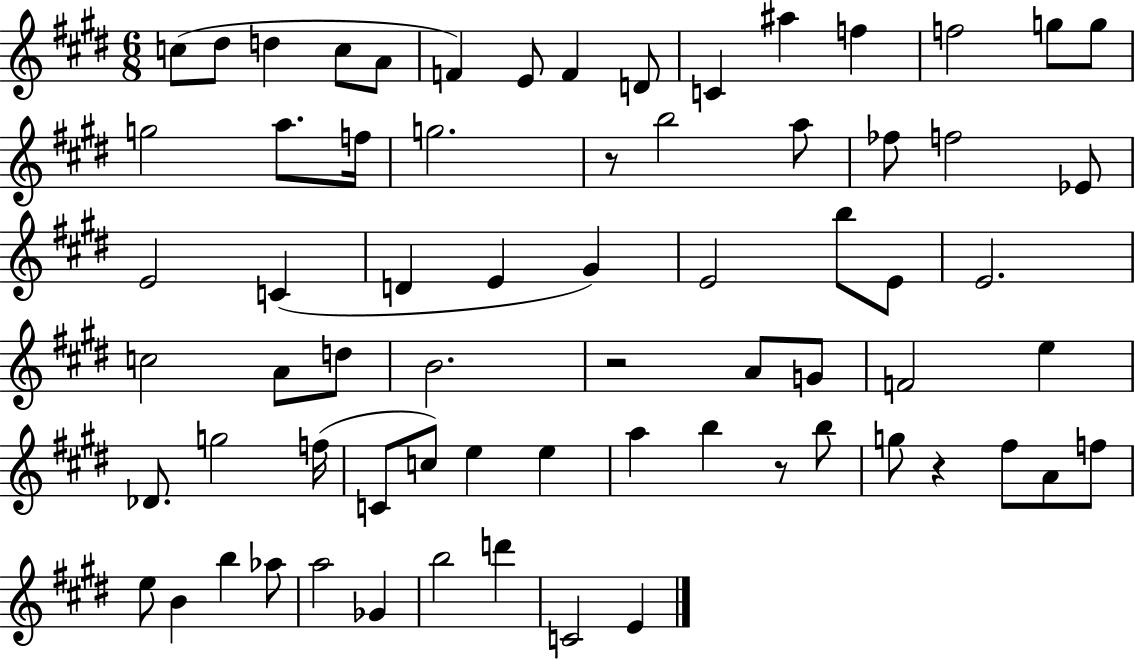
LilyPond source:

{
  \clef treble
  \numericTimeSignature
  \time 6/8
  \key e \major
  c''8( dis''8 d''4 c''8 a'8 | f'4) e'8 f'4 d'8 | c'4 ais''4 f''4 | f''2 g''8 g''8 | \break g''2 a''8. f''16 | g''2. | r8 b''2 a''8 | fes''8 f''2 ees'8 | \break e'2 c'4( | d'4 e'4 gis'4) | e'2 b''8 e'8 | e'2. | \break c''2 a'8 d''8 | b'2. | r2 a'8 g'8 | f'2 e''4 | \break des'8. g''2 f''16( | c'8 c''8) e''4 e''4 | a''4 b''4 r8 b''8 | g''8 r4 fis''8 a'8 f''8 | \break e''8 b'4 b''4 aes''8 | a''2 ges'4 | b''2 d'''4 | c'2 e'4 | \break \bar "|."
}